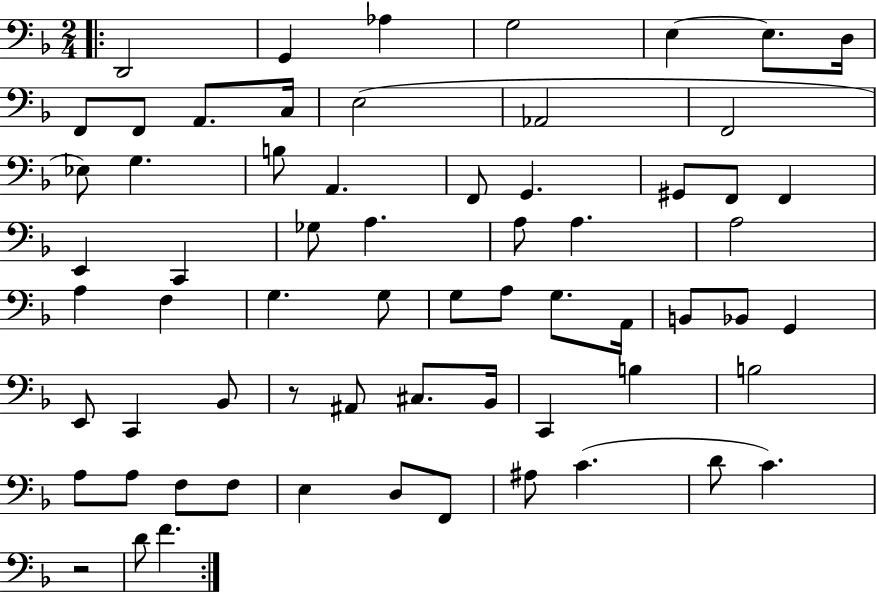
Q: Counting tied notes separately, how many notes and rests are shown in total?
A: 65